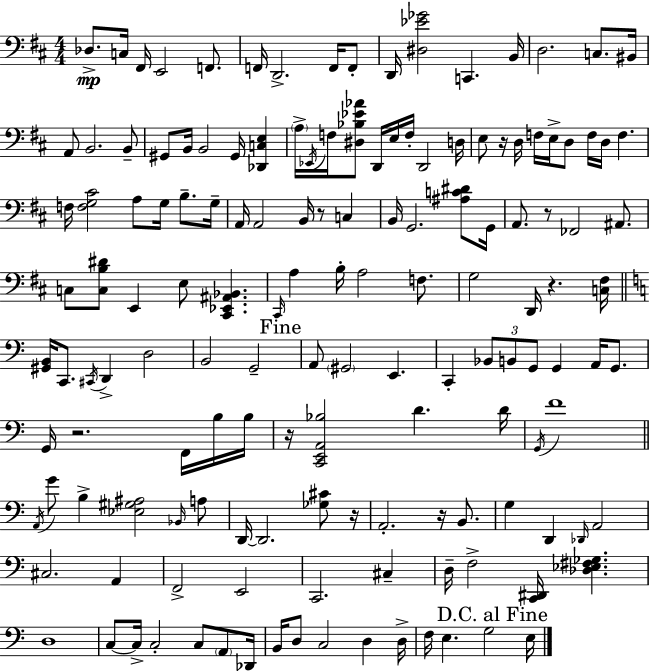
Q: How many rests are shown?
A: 8